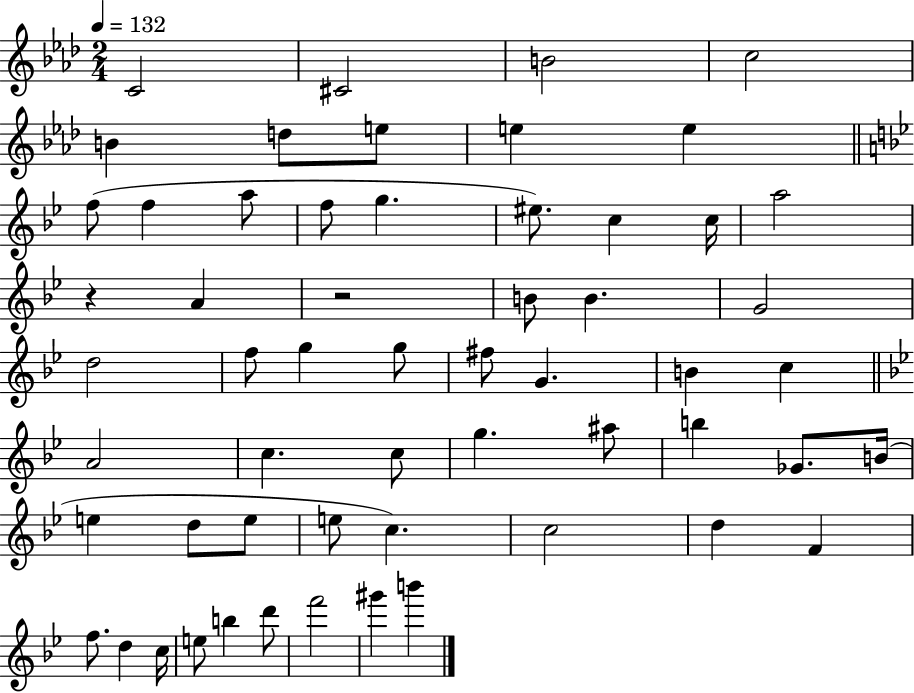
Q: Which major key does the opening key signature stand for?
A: Ab major